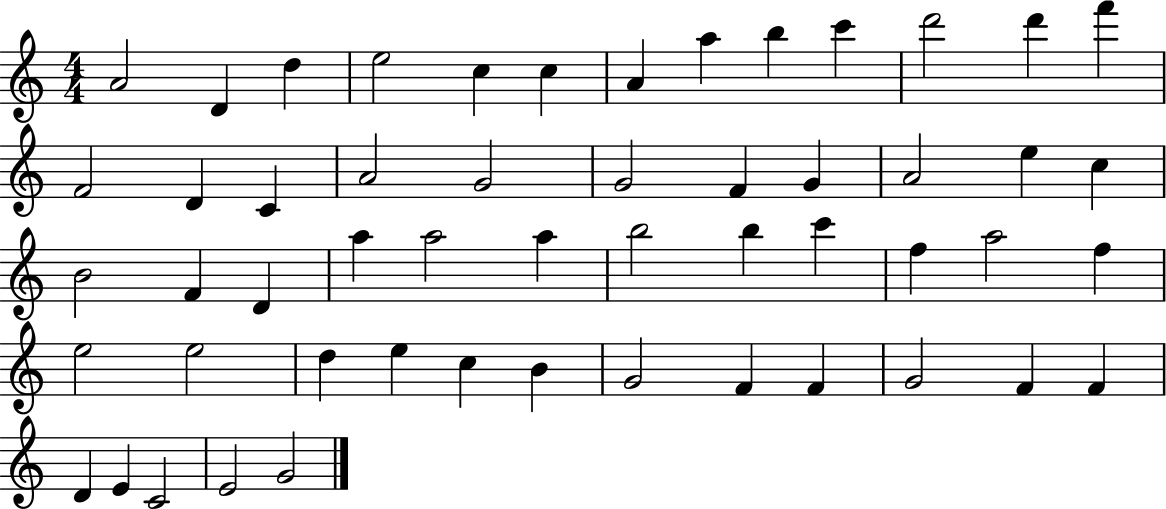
X:1
T:
M:4/4
L:1/8
K:C
A4 D2 d2 | e4 c2 c2 | A2 a2 b2 c'2 | d'4 d'2 f'2 |
F4 D2 C2 | A4 G4 | G4 F2 G2 | A4 e2 c2 |
B4 F2 D2 | a2 a4 a2 | b4 b2 c'2 | f2 a4 f2 |
e4 e4 | d2 e2 c2 B2 | G4 F2 F2 | G4 F2 F2 |
D2 E2 C4 | E4 G4 |]